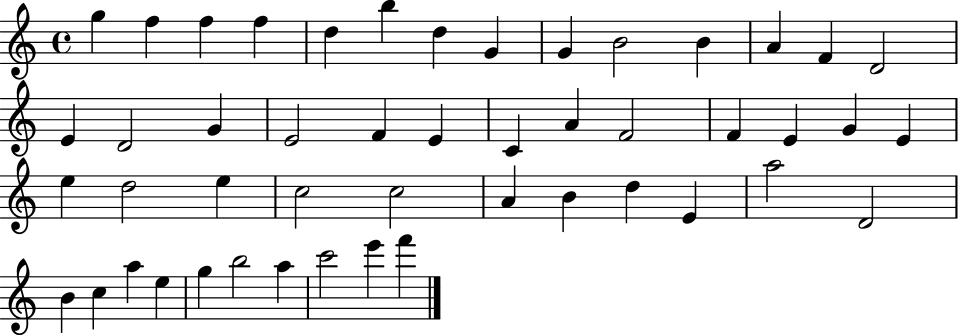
G5/q F5/q F5/q F5/q D5/q B5/q D5/q G4/q G4/q B4/h B4/q A4/q F4/q D4/h E4/q D4/h G4/q E4/h F4/q E4/q C4/q A4/q F4/h F4/q E4/q G4/q E4/q E5/q D5/h E5/q C5/h C5/h A4/q B4/q D5/q E4/q A5/h D4/h B4/q C5/q A5/q E5/q G5/q B5/h A5/q C6/h E6/q F6/q